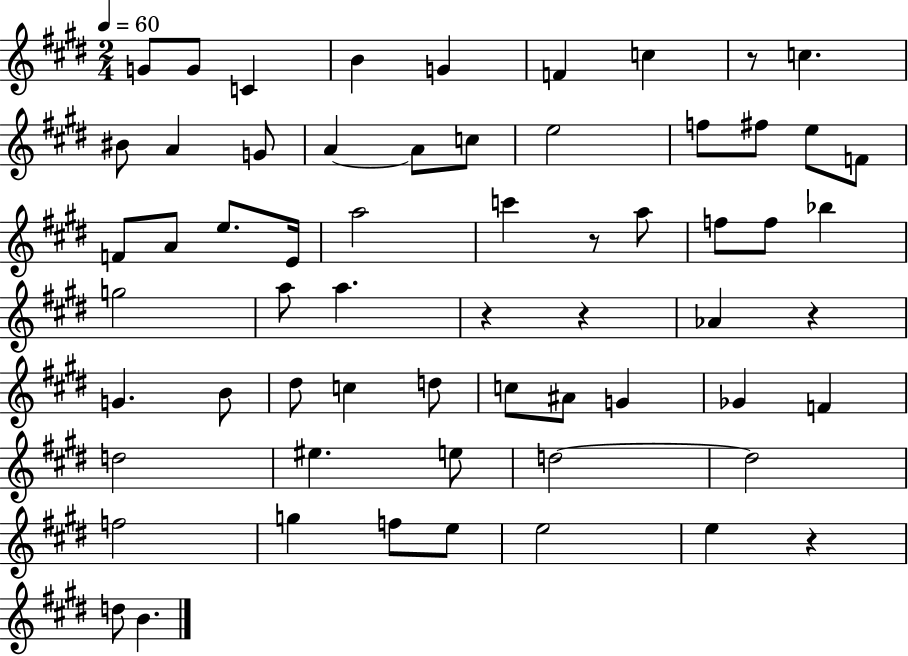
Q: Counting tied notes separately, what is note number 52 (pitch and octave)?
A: E5